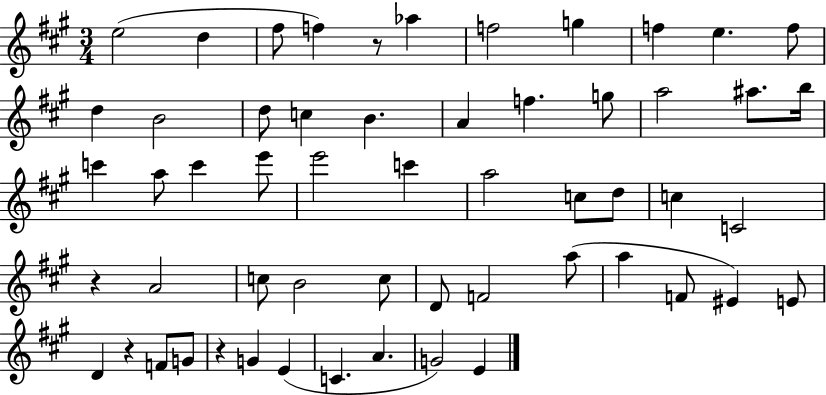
X:1
T:
M:3/4
L:1/8
K:A
(e4 d2 | f =f2) z _a2 | =f4 =g2 | =f2 e3 =f |
d2 B4 | d =c2 B3 | A2 =f3 =g | a4 ^a3/2 b/2 |
=c'2 a =c'2 e' | e'4 =c'2 | a4 =c d | =c2 =C4 |
z2 A4 | =c B4 =c | D =F4 (a | a2 =F ^E2) =E |
D2 z2 =F =G | z2 =G2 (E2 | =C3 A3 | =G4) E2 |]